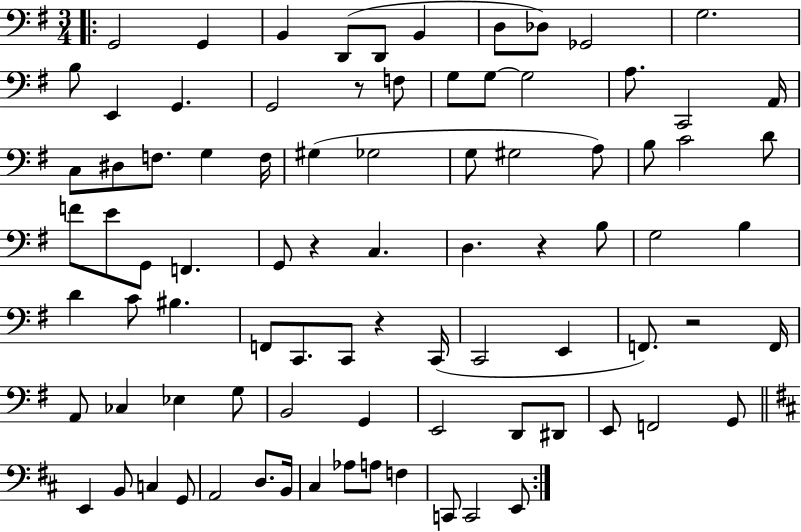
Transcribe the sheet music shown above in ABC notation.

X:1
T:
M:3/4
L:1/8
K:G clef=bass
|: G,,4 G,,2 | B,,2 (D,, D,, B,,2 | D, _D,) _G,,4 | G,6 |
B, E,,2 G,,3 | G,,4 z =F, | G, G,- G,4 | A,3/2 C,,4 A,,/2 |
C, ^D, =F,3/2 G,2 =F,/2 | (^G,2 _G,4 | G, ^G,4 A,) | B, C4 D |
=F E G,, =F,,3 | G,, z2 C,3 | D,3 z2 B, | G,4 B,2 |
D2 C ^B,3 | =F,, C,,3/2 C,, z2 (C,,/2 | C,,4 E,,2 | =F,,3/2) z4 =F,,/2 |
A,, _C,2 _E,2 G, | B,,4 G,,2 | E,,4 D,, ^D,, | E,, =F,,4 G,, ||
K:Bm clef=bass
E,,2 B,, =C,2 G,, | A,,4 D,3/2 B,,/2 | C,2 _A, =A, =F,2 | =C,, =C,,4 E,, :|